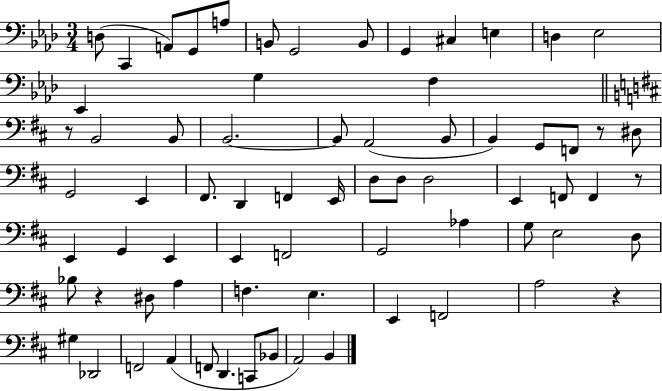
X:1
T:
M:3/4
L:1/8
K:Ab clef=bass
(=D, C,,2 =A,,) G,, =A, | =B,, G,,4 =B,, | G,,2 ^C,2 =E,2 | =D,2 E,4 |
E,,2 G,2 F,2 ||
K:D clef=bass
z B,,4 B,, | B,,6- | B,, (A,,4 B,, | B,,2) G,, =F,, z ^D, |
G,,4 E,,2 | F,,3/2 D,,2 =F,,2 E,,/2 | D, D, D,4 | E,,2 =F,, =F,,2 z |
E,,2 G,,2 E,,2 | E,,2 =F,,4 | G,,4 _A,2 | G, E,4 D, |
_B, z2 ^D, A,2 | =F,3 E,3 | E,,2 =F,,4 | A,4 z2 |
^G,2 _D,,4 | =F,,4 (A,,2 | =F,, D,,3 =C,, _B,, | A,,4) B,,2 |]